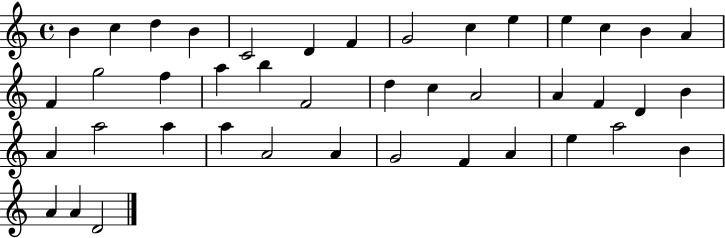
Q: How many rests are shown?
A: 0